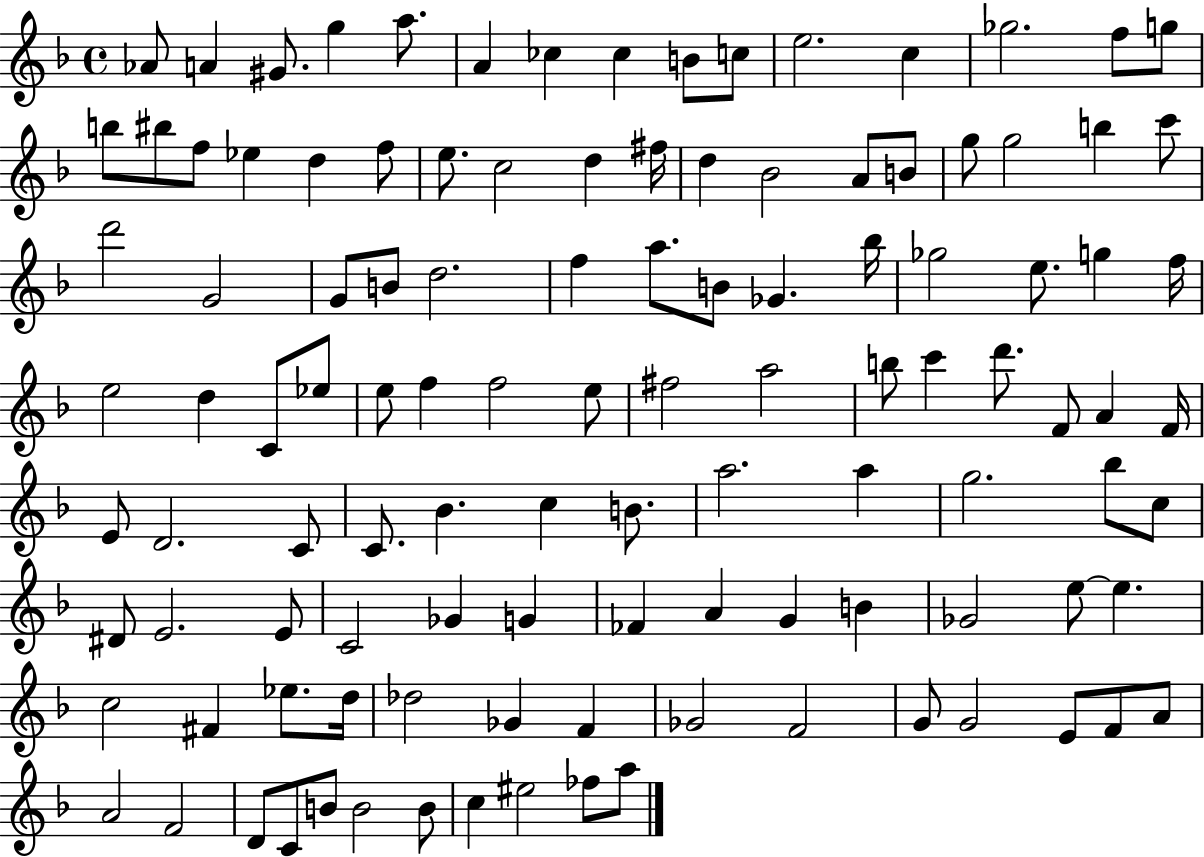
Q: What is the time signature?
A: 4/4